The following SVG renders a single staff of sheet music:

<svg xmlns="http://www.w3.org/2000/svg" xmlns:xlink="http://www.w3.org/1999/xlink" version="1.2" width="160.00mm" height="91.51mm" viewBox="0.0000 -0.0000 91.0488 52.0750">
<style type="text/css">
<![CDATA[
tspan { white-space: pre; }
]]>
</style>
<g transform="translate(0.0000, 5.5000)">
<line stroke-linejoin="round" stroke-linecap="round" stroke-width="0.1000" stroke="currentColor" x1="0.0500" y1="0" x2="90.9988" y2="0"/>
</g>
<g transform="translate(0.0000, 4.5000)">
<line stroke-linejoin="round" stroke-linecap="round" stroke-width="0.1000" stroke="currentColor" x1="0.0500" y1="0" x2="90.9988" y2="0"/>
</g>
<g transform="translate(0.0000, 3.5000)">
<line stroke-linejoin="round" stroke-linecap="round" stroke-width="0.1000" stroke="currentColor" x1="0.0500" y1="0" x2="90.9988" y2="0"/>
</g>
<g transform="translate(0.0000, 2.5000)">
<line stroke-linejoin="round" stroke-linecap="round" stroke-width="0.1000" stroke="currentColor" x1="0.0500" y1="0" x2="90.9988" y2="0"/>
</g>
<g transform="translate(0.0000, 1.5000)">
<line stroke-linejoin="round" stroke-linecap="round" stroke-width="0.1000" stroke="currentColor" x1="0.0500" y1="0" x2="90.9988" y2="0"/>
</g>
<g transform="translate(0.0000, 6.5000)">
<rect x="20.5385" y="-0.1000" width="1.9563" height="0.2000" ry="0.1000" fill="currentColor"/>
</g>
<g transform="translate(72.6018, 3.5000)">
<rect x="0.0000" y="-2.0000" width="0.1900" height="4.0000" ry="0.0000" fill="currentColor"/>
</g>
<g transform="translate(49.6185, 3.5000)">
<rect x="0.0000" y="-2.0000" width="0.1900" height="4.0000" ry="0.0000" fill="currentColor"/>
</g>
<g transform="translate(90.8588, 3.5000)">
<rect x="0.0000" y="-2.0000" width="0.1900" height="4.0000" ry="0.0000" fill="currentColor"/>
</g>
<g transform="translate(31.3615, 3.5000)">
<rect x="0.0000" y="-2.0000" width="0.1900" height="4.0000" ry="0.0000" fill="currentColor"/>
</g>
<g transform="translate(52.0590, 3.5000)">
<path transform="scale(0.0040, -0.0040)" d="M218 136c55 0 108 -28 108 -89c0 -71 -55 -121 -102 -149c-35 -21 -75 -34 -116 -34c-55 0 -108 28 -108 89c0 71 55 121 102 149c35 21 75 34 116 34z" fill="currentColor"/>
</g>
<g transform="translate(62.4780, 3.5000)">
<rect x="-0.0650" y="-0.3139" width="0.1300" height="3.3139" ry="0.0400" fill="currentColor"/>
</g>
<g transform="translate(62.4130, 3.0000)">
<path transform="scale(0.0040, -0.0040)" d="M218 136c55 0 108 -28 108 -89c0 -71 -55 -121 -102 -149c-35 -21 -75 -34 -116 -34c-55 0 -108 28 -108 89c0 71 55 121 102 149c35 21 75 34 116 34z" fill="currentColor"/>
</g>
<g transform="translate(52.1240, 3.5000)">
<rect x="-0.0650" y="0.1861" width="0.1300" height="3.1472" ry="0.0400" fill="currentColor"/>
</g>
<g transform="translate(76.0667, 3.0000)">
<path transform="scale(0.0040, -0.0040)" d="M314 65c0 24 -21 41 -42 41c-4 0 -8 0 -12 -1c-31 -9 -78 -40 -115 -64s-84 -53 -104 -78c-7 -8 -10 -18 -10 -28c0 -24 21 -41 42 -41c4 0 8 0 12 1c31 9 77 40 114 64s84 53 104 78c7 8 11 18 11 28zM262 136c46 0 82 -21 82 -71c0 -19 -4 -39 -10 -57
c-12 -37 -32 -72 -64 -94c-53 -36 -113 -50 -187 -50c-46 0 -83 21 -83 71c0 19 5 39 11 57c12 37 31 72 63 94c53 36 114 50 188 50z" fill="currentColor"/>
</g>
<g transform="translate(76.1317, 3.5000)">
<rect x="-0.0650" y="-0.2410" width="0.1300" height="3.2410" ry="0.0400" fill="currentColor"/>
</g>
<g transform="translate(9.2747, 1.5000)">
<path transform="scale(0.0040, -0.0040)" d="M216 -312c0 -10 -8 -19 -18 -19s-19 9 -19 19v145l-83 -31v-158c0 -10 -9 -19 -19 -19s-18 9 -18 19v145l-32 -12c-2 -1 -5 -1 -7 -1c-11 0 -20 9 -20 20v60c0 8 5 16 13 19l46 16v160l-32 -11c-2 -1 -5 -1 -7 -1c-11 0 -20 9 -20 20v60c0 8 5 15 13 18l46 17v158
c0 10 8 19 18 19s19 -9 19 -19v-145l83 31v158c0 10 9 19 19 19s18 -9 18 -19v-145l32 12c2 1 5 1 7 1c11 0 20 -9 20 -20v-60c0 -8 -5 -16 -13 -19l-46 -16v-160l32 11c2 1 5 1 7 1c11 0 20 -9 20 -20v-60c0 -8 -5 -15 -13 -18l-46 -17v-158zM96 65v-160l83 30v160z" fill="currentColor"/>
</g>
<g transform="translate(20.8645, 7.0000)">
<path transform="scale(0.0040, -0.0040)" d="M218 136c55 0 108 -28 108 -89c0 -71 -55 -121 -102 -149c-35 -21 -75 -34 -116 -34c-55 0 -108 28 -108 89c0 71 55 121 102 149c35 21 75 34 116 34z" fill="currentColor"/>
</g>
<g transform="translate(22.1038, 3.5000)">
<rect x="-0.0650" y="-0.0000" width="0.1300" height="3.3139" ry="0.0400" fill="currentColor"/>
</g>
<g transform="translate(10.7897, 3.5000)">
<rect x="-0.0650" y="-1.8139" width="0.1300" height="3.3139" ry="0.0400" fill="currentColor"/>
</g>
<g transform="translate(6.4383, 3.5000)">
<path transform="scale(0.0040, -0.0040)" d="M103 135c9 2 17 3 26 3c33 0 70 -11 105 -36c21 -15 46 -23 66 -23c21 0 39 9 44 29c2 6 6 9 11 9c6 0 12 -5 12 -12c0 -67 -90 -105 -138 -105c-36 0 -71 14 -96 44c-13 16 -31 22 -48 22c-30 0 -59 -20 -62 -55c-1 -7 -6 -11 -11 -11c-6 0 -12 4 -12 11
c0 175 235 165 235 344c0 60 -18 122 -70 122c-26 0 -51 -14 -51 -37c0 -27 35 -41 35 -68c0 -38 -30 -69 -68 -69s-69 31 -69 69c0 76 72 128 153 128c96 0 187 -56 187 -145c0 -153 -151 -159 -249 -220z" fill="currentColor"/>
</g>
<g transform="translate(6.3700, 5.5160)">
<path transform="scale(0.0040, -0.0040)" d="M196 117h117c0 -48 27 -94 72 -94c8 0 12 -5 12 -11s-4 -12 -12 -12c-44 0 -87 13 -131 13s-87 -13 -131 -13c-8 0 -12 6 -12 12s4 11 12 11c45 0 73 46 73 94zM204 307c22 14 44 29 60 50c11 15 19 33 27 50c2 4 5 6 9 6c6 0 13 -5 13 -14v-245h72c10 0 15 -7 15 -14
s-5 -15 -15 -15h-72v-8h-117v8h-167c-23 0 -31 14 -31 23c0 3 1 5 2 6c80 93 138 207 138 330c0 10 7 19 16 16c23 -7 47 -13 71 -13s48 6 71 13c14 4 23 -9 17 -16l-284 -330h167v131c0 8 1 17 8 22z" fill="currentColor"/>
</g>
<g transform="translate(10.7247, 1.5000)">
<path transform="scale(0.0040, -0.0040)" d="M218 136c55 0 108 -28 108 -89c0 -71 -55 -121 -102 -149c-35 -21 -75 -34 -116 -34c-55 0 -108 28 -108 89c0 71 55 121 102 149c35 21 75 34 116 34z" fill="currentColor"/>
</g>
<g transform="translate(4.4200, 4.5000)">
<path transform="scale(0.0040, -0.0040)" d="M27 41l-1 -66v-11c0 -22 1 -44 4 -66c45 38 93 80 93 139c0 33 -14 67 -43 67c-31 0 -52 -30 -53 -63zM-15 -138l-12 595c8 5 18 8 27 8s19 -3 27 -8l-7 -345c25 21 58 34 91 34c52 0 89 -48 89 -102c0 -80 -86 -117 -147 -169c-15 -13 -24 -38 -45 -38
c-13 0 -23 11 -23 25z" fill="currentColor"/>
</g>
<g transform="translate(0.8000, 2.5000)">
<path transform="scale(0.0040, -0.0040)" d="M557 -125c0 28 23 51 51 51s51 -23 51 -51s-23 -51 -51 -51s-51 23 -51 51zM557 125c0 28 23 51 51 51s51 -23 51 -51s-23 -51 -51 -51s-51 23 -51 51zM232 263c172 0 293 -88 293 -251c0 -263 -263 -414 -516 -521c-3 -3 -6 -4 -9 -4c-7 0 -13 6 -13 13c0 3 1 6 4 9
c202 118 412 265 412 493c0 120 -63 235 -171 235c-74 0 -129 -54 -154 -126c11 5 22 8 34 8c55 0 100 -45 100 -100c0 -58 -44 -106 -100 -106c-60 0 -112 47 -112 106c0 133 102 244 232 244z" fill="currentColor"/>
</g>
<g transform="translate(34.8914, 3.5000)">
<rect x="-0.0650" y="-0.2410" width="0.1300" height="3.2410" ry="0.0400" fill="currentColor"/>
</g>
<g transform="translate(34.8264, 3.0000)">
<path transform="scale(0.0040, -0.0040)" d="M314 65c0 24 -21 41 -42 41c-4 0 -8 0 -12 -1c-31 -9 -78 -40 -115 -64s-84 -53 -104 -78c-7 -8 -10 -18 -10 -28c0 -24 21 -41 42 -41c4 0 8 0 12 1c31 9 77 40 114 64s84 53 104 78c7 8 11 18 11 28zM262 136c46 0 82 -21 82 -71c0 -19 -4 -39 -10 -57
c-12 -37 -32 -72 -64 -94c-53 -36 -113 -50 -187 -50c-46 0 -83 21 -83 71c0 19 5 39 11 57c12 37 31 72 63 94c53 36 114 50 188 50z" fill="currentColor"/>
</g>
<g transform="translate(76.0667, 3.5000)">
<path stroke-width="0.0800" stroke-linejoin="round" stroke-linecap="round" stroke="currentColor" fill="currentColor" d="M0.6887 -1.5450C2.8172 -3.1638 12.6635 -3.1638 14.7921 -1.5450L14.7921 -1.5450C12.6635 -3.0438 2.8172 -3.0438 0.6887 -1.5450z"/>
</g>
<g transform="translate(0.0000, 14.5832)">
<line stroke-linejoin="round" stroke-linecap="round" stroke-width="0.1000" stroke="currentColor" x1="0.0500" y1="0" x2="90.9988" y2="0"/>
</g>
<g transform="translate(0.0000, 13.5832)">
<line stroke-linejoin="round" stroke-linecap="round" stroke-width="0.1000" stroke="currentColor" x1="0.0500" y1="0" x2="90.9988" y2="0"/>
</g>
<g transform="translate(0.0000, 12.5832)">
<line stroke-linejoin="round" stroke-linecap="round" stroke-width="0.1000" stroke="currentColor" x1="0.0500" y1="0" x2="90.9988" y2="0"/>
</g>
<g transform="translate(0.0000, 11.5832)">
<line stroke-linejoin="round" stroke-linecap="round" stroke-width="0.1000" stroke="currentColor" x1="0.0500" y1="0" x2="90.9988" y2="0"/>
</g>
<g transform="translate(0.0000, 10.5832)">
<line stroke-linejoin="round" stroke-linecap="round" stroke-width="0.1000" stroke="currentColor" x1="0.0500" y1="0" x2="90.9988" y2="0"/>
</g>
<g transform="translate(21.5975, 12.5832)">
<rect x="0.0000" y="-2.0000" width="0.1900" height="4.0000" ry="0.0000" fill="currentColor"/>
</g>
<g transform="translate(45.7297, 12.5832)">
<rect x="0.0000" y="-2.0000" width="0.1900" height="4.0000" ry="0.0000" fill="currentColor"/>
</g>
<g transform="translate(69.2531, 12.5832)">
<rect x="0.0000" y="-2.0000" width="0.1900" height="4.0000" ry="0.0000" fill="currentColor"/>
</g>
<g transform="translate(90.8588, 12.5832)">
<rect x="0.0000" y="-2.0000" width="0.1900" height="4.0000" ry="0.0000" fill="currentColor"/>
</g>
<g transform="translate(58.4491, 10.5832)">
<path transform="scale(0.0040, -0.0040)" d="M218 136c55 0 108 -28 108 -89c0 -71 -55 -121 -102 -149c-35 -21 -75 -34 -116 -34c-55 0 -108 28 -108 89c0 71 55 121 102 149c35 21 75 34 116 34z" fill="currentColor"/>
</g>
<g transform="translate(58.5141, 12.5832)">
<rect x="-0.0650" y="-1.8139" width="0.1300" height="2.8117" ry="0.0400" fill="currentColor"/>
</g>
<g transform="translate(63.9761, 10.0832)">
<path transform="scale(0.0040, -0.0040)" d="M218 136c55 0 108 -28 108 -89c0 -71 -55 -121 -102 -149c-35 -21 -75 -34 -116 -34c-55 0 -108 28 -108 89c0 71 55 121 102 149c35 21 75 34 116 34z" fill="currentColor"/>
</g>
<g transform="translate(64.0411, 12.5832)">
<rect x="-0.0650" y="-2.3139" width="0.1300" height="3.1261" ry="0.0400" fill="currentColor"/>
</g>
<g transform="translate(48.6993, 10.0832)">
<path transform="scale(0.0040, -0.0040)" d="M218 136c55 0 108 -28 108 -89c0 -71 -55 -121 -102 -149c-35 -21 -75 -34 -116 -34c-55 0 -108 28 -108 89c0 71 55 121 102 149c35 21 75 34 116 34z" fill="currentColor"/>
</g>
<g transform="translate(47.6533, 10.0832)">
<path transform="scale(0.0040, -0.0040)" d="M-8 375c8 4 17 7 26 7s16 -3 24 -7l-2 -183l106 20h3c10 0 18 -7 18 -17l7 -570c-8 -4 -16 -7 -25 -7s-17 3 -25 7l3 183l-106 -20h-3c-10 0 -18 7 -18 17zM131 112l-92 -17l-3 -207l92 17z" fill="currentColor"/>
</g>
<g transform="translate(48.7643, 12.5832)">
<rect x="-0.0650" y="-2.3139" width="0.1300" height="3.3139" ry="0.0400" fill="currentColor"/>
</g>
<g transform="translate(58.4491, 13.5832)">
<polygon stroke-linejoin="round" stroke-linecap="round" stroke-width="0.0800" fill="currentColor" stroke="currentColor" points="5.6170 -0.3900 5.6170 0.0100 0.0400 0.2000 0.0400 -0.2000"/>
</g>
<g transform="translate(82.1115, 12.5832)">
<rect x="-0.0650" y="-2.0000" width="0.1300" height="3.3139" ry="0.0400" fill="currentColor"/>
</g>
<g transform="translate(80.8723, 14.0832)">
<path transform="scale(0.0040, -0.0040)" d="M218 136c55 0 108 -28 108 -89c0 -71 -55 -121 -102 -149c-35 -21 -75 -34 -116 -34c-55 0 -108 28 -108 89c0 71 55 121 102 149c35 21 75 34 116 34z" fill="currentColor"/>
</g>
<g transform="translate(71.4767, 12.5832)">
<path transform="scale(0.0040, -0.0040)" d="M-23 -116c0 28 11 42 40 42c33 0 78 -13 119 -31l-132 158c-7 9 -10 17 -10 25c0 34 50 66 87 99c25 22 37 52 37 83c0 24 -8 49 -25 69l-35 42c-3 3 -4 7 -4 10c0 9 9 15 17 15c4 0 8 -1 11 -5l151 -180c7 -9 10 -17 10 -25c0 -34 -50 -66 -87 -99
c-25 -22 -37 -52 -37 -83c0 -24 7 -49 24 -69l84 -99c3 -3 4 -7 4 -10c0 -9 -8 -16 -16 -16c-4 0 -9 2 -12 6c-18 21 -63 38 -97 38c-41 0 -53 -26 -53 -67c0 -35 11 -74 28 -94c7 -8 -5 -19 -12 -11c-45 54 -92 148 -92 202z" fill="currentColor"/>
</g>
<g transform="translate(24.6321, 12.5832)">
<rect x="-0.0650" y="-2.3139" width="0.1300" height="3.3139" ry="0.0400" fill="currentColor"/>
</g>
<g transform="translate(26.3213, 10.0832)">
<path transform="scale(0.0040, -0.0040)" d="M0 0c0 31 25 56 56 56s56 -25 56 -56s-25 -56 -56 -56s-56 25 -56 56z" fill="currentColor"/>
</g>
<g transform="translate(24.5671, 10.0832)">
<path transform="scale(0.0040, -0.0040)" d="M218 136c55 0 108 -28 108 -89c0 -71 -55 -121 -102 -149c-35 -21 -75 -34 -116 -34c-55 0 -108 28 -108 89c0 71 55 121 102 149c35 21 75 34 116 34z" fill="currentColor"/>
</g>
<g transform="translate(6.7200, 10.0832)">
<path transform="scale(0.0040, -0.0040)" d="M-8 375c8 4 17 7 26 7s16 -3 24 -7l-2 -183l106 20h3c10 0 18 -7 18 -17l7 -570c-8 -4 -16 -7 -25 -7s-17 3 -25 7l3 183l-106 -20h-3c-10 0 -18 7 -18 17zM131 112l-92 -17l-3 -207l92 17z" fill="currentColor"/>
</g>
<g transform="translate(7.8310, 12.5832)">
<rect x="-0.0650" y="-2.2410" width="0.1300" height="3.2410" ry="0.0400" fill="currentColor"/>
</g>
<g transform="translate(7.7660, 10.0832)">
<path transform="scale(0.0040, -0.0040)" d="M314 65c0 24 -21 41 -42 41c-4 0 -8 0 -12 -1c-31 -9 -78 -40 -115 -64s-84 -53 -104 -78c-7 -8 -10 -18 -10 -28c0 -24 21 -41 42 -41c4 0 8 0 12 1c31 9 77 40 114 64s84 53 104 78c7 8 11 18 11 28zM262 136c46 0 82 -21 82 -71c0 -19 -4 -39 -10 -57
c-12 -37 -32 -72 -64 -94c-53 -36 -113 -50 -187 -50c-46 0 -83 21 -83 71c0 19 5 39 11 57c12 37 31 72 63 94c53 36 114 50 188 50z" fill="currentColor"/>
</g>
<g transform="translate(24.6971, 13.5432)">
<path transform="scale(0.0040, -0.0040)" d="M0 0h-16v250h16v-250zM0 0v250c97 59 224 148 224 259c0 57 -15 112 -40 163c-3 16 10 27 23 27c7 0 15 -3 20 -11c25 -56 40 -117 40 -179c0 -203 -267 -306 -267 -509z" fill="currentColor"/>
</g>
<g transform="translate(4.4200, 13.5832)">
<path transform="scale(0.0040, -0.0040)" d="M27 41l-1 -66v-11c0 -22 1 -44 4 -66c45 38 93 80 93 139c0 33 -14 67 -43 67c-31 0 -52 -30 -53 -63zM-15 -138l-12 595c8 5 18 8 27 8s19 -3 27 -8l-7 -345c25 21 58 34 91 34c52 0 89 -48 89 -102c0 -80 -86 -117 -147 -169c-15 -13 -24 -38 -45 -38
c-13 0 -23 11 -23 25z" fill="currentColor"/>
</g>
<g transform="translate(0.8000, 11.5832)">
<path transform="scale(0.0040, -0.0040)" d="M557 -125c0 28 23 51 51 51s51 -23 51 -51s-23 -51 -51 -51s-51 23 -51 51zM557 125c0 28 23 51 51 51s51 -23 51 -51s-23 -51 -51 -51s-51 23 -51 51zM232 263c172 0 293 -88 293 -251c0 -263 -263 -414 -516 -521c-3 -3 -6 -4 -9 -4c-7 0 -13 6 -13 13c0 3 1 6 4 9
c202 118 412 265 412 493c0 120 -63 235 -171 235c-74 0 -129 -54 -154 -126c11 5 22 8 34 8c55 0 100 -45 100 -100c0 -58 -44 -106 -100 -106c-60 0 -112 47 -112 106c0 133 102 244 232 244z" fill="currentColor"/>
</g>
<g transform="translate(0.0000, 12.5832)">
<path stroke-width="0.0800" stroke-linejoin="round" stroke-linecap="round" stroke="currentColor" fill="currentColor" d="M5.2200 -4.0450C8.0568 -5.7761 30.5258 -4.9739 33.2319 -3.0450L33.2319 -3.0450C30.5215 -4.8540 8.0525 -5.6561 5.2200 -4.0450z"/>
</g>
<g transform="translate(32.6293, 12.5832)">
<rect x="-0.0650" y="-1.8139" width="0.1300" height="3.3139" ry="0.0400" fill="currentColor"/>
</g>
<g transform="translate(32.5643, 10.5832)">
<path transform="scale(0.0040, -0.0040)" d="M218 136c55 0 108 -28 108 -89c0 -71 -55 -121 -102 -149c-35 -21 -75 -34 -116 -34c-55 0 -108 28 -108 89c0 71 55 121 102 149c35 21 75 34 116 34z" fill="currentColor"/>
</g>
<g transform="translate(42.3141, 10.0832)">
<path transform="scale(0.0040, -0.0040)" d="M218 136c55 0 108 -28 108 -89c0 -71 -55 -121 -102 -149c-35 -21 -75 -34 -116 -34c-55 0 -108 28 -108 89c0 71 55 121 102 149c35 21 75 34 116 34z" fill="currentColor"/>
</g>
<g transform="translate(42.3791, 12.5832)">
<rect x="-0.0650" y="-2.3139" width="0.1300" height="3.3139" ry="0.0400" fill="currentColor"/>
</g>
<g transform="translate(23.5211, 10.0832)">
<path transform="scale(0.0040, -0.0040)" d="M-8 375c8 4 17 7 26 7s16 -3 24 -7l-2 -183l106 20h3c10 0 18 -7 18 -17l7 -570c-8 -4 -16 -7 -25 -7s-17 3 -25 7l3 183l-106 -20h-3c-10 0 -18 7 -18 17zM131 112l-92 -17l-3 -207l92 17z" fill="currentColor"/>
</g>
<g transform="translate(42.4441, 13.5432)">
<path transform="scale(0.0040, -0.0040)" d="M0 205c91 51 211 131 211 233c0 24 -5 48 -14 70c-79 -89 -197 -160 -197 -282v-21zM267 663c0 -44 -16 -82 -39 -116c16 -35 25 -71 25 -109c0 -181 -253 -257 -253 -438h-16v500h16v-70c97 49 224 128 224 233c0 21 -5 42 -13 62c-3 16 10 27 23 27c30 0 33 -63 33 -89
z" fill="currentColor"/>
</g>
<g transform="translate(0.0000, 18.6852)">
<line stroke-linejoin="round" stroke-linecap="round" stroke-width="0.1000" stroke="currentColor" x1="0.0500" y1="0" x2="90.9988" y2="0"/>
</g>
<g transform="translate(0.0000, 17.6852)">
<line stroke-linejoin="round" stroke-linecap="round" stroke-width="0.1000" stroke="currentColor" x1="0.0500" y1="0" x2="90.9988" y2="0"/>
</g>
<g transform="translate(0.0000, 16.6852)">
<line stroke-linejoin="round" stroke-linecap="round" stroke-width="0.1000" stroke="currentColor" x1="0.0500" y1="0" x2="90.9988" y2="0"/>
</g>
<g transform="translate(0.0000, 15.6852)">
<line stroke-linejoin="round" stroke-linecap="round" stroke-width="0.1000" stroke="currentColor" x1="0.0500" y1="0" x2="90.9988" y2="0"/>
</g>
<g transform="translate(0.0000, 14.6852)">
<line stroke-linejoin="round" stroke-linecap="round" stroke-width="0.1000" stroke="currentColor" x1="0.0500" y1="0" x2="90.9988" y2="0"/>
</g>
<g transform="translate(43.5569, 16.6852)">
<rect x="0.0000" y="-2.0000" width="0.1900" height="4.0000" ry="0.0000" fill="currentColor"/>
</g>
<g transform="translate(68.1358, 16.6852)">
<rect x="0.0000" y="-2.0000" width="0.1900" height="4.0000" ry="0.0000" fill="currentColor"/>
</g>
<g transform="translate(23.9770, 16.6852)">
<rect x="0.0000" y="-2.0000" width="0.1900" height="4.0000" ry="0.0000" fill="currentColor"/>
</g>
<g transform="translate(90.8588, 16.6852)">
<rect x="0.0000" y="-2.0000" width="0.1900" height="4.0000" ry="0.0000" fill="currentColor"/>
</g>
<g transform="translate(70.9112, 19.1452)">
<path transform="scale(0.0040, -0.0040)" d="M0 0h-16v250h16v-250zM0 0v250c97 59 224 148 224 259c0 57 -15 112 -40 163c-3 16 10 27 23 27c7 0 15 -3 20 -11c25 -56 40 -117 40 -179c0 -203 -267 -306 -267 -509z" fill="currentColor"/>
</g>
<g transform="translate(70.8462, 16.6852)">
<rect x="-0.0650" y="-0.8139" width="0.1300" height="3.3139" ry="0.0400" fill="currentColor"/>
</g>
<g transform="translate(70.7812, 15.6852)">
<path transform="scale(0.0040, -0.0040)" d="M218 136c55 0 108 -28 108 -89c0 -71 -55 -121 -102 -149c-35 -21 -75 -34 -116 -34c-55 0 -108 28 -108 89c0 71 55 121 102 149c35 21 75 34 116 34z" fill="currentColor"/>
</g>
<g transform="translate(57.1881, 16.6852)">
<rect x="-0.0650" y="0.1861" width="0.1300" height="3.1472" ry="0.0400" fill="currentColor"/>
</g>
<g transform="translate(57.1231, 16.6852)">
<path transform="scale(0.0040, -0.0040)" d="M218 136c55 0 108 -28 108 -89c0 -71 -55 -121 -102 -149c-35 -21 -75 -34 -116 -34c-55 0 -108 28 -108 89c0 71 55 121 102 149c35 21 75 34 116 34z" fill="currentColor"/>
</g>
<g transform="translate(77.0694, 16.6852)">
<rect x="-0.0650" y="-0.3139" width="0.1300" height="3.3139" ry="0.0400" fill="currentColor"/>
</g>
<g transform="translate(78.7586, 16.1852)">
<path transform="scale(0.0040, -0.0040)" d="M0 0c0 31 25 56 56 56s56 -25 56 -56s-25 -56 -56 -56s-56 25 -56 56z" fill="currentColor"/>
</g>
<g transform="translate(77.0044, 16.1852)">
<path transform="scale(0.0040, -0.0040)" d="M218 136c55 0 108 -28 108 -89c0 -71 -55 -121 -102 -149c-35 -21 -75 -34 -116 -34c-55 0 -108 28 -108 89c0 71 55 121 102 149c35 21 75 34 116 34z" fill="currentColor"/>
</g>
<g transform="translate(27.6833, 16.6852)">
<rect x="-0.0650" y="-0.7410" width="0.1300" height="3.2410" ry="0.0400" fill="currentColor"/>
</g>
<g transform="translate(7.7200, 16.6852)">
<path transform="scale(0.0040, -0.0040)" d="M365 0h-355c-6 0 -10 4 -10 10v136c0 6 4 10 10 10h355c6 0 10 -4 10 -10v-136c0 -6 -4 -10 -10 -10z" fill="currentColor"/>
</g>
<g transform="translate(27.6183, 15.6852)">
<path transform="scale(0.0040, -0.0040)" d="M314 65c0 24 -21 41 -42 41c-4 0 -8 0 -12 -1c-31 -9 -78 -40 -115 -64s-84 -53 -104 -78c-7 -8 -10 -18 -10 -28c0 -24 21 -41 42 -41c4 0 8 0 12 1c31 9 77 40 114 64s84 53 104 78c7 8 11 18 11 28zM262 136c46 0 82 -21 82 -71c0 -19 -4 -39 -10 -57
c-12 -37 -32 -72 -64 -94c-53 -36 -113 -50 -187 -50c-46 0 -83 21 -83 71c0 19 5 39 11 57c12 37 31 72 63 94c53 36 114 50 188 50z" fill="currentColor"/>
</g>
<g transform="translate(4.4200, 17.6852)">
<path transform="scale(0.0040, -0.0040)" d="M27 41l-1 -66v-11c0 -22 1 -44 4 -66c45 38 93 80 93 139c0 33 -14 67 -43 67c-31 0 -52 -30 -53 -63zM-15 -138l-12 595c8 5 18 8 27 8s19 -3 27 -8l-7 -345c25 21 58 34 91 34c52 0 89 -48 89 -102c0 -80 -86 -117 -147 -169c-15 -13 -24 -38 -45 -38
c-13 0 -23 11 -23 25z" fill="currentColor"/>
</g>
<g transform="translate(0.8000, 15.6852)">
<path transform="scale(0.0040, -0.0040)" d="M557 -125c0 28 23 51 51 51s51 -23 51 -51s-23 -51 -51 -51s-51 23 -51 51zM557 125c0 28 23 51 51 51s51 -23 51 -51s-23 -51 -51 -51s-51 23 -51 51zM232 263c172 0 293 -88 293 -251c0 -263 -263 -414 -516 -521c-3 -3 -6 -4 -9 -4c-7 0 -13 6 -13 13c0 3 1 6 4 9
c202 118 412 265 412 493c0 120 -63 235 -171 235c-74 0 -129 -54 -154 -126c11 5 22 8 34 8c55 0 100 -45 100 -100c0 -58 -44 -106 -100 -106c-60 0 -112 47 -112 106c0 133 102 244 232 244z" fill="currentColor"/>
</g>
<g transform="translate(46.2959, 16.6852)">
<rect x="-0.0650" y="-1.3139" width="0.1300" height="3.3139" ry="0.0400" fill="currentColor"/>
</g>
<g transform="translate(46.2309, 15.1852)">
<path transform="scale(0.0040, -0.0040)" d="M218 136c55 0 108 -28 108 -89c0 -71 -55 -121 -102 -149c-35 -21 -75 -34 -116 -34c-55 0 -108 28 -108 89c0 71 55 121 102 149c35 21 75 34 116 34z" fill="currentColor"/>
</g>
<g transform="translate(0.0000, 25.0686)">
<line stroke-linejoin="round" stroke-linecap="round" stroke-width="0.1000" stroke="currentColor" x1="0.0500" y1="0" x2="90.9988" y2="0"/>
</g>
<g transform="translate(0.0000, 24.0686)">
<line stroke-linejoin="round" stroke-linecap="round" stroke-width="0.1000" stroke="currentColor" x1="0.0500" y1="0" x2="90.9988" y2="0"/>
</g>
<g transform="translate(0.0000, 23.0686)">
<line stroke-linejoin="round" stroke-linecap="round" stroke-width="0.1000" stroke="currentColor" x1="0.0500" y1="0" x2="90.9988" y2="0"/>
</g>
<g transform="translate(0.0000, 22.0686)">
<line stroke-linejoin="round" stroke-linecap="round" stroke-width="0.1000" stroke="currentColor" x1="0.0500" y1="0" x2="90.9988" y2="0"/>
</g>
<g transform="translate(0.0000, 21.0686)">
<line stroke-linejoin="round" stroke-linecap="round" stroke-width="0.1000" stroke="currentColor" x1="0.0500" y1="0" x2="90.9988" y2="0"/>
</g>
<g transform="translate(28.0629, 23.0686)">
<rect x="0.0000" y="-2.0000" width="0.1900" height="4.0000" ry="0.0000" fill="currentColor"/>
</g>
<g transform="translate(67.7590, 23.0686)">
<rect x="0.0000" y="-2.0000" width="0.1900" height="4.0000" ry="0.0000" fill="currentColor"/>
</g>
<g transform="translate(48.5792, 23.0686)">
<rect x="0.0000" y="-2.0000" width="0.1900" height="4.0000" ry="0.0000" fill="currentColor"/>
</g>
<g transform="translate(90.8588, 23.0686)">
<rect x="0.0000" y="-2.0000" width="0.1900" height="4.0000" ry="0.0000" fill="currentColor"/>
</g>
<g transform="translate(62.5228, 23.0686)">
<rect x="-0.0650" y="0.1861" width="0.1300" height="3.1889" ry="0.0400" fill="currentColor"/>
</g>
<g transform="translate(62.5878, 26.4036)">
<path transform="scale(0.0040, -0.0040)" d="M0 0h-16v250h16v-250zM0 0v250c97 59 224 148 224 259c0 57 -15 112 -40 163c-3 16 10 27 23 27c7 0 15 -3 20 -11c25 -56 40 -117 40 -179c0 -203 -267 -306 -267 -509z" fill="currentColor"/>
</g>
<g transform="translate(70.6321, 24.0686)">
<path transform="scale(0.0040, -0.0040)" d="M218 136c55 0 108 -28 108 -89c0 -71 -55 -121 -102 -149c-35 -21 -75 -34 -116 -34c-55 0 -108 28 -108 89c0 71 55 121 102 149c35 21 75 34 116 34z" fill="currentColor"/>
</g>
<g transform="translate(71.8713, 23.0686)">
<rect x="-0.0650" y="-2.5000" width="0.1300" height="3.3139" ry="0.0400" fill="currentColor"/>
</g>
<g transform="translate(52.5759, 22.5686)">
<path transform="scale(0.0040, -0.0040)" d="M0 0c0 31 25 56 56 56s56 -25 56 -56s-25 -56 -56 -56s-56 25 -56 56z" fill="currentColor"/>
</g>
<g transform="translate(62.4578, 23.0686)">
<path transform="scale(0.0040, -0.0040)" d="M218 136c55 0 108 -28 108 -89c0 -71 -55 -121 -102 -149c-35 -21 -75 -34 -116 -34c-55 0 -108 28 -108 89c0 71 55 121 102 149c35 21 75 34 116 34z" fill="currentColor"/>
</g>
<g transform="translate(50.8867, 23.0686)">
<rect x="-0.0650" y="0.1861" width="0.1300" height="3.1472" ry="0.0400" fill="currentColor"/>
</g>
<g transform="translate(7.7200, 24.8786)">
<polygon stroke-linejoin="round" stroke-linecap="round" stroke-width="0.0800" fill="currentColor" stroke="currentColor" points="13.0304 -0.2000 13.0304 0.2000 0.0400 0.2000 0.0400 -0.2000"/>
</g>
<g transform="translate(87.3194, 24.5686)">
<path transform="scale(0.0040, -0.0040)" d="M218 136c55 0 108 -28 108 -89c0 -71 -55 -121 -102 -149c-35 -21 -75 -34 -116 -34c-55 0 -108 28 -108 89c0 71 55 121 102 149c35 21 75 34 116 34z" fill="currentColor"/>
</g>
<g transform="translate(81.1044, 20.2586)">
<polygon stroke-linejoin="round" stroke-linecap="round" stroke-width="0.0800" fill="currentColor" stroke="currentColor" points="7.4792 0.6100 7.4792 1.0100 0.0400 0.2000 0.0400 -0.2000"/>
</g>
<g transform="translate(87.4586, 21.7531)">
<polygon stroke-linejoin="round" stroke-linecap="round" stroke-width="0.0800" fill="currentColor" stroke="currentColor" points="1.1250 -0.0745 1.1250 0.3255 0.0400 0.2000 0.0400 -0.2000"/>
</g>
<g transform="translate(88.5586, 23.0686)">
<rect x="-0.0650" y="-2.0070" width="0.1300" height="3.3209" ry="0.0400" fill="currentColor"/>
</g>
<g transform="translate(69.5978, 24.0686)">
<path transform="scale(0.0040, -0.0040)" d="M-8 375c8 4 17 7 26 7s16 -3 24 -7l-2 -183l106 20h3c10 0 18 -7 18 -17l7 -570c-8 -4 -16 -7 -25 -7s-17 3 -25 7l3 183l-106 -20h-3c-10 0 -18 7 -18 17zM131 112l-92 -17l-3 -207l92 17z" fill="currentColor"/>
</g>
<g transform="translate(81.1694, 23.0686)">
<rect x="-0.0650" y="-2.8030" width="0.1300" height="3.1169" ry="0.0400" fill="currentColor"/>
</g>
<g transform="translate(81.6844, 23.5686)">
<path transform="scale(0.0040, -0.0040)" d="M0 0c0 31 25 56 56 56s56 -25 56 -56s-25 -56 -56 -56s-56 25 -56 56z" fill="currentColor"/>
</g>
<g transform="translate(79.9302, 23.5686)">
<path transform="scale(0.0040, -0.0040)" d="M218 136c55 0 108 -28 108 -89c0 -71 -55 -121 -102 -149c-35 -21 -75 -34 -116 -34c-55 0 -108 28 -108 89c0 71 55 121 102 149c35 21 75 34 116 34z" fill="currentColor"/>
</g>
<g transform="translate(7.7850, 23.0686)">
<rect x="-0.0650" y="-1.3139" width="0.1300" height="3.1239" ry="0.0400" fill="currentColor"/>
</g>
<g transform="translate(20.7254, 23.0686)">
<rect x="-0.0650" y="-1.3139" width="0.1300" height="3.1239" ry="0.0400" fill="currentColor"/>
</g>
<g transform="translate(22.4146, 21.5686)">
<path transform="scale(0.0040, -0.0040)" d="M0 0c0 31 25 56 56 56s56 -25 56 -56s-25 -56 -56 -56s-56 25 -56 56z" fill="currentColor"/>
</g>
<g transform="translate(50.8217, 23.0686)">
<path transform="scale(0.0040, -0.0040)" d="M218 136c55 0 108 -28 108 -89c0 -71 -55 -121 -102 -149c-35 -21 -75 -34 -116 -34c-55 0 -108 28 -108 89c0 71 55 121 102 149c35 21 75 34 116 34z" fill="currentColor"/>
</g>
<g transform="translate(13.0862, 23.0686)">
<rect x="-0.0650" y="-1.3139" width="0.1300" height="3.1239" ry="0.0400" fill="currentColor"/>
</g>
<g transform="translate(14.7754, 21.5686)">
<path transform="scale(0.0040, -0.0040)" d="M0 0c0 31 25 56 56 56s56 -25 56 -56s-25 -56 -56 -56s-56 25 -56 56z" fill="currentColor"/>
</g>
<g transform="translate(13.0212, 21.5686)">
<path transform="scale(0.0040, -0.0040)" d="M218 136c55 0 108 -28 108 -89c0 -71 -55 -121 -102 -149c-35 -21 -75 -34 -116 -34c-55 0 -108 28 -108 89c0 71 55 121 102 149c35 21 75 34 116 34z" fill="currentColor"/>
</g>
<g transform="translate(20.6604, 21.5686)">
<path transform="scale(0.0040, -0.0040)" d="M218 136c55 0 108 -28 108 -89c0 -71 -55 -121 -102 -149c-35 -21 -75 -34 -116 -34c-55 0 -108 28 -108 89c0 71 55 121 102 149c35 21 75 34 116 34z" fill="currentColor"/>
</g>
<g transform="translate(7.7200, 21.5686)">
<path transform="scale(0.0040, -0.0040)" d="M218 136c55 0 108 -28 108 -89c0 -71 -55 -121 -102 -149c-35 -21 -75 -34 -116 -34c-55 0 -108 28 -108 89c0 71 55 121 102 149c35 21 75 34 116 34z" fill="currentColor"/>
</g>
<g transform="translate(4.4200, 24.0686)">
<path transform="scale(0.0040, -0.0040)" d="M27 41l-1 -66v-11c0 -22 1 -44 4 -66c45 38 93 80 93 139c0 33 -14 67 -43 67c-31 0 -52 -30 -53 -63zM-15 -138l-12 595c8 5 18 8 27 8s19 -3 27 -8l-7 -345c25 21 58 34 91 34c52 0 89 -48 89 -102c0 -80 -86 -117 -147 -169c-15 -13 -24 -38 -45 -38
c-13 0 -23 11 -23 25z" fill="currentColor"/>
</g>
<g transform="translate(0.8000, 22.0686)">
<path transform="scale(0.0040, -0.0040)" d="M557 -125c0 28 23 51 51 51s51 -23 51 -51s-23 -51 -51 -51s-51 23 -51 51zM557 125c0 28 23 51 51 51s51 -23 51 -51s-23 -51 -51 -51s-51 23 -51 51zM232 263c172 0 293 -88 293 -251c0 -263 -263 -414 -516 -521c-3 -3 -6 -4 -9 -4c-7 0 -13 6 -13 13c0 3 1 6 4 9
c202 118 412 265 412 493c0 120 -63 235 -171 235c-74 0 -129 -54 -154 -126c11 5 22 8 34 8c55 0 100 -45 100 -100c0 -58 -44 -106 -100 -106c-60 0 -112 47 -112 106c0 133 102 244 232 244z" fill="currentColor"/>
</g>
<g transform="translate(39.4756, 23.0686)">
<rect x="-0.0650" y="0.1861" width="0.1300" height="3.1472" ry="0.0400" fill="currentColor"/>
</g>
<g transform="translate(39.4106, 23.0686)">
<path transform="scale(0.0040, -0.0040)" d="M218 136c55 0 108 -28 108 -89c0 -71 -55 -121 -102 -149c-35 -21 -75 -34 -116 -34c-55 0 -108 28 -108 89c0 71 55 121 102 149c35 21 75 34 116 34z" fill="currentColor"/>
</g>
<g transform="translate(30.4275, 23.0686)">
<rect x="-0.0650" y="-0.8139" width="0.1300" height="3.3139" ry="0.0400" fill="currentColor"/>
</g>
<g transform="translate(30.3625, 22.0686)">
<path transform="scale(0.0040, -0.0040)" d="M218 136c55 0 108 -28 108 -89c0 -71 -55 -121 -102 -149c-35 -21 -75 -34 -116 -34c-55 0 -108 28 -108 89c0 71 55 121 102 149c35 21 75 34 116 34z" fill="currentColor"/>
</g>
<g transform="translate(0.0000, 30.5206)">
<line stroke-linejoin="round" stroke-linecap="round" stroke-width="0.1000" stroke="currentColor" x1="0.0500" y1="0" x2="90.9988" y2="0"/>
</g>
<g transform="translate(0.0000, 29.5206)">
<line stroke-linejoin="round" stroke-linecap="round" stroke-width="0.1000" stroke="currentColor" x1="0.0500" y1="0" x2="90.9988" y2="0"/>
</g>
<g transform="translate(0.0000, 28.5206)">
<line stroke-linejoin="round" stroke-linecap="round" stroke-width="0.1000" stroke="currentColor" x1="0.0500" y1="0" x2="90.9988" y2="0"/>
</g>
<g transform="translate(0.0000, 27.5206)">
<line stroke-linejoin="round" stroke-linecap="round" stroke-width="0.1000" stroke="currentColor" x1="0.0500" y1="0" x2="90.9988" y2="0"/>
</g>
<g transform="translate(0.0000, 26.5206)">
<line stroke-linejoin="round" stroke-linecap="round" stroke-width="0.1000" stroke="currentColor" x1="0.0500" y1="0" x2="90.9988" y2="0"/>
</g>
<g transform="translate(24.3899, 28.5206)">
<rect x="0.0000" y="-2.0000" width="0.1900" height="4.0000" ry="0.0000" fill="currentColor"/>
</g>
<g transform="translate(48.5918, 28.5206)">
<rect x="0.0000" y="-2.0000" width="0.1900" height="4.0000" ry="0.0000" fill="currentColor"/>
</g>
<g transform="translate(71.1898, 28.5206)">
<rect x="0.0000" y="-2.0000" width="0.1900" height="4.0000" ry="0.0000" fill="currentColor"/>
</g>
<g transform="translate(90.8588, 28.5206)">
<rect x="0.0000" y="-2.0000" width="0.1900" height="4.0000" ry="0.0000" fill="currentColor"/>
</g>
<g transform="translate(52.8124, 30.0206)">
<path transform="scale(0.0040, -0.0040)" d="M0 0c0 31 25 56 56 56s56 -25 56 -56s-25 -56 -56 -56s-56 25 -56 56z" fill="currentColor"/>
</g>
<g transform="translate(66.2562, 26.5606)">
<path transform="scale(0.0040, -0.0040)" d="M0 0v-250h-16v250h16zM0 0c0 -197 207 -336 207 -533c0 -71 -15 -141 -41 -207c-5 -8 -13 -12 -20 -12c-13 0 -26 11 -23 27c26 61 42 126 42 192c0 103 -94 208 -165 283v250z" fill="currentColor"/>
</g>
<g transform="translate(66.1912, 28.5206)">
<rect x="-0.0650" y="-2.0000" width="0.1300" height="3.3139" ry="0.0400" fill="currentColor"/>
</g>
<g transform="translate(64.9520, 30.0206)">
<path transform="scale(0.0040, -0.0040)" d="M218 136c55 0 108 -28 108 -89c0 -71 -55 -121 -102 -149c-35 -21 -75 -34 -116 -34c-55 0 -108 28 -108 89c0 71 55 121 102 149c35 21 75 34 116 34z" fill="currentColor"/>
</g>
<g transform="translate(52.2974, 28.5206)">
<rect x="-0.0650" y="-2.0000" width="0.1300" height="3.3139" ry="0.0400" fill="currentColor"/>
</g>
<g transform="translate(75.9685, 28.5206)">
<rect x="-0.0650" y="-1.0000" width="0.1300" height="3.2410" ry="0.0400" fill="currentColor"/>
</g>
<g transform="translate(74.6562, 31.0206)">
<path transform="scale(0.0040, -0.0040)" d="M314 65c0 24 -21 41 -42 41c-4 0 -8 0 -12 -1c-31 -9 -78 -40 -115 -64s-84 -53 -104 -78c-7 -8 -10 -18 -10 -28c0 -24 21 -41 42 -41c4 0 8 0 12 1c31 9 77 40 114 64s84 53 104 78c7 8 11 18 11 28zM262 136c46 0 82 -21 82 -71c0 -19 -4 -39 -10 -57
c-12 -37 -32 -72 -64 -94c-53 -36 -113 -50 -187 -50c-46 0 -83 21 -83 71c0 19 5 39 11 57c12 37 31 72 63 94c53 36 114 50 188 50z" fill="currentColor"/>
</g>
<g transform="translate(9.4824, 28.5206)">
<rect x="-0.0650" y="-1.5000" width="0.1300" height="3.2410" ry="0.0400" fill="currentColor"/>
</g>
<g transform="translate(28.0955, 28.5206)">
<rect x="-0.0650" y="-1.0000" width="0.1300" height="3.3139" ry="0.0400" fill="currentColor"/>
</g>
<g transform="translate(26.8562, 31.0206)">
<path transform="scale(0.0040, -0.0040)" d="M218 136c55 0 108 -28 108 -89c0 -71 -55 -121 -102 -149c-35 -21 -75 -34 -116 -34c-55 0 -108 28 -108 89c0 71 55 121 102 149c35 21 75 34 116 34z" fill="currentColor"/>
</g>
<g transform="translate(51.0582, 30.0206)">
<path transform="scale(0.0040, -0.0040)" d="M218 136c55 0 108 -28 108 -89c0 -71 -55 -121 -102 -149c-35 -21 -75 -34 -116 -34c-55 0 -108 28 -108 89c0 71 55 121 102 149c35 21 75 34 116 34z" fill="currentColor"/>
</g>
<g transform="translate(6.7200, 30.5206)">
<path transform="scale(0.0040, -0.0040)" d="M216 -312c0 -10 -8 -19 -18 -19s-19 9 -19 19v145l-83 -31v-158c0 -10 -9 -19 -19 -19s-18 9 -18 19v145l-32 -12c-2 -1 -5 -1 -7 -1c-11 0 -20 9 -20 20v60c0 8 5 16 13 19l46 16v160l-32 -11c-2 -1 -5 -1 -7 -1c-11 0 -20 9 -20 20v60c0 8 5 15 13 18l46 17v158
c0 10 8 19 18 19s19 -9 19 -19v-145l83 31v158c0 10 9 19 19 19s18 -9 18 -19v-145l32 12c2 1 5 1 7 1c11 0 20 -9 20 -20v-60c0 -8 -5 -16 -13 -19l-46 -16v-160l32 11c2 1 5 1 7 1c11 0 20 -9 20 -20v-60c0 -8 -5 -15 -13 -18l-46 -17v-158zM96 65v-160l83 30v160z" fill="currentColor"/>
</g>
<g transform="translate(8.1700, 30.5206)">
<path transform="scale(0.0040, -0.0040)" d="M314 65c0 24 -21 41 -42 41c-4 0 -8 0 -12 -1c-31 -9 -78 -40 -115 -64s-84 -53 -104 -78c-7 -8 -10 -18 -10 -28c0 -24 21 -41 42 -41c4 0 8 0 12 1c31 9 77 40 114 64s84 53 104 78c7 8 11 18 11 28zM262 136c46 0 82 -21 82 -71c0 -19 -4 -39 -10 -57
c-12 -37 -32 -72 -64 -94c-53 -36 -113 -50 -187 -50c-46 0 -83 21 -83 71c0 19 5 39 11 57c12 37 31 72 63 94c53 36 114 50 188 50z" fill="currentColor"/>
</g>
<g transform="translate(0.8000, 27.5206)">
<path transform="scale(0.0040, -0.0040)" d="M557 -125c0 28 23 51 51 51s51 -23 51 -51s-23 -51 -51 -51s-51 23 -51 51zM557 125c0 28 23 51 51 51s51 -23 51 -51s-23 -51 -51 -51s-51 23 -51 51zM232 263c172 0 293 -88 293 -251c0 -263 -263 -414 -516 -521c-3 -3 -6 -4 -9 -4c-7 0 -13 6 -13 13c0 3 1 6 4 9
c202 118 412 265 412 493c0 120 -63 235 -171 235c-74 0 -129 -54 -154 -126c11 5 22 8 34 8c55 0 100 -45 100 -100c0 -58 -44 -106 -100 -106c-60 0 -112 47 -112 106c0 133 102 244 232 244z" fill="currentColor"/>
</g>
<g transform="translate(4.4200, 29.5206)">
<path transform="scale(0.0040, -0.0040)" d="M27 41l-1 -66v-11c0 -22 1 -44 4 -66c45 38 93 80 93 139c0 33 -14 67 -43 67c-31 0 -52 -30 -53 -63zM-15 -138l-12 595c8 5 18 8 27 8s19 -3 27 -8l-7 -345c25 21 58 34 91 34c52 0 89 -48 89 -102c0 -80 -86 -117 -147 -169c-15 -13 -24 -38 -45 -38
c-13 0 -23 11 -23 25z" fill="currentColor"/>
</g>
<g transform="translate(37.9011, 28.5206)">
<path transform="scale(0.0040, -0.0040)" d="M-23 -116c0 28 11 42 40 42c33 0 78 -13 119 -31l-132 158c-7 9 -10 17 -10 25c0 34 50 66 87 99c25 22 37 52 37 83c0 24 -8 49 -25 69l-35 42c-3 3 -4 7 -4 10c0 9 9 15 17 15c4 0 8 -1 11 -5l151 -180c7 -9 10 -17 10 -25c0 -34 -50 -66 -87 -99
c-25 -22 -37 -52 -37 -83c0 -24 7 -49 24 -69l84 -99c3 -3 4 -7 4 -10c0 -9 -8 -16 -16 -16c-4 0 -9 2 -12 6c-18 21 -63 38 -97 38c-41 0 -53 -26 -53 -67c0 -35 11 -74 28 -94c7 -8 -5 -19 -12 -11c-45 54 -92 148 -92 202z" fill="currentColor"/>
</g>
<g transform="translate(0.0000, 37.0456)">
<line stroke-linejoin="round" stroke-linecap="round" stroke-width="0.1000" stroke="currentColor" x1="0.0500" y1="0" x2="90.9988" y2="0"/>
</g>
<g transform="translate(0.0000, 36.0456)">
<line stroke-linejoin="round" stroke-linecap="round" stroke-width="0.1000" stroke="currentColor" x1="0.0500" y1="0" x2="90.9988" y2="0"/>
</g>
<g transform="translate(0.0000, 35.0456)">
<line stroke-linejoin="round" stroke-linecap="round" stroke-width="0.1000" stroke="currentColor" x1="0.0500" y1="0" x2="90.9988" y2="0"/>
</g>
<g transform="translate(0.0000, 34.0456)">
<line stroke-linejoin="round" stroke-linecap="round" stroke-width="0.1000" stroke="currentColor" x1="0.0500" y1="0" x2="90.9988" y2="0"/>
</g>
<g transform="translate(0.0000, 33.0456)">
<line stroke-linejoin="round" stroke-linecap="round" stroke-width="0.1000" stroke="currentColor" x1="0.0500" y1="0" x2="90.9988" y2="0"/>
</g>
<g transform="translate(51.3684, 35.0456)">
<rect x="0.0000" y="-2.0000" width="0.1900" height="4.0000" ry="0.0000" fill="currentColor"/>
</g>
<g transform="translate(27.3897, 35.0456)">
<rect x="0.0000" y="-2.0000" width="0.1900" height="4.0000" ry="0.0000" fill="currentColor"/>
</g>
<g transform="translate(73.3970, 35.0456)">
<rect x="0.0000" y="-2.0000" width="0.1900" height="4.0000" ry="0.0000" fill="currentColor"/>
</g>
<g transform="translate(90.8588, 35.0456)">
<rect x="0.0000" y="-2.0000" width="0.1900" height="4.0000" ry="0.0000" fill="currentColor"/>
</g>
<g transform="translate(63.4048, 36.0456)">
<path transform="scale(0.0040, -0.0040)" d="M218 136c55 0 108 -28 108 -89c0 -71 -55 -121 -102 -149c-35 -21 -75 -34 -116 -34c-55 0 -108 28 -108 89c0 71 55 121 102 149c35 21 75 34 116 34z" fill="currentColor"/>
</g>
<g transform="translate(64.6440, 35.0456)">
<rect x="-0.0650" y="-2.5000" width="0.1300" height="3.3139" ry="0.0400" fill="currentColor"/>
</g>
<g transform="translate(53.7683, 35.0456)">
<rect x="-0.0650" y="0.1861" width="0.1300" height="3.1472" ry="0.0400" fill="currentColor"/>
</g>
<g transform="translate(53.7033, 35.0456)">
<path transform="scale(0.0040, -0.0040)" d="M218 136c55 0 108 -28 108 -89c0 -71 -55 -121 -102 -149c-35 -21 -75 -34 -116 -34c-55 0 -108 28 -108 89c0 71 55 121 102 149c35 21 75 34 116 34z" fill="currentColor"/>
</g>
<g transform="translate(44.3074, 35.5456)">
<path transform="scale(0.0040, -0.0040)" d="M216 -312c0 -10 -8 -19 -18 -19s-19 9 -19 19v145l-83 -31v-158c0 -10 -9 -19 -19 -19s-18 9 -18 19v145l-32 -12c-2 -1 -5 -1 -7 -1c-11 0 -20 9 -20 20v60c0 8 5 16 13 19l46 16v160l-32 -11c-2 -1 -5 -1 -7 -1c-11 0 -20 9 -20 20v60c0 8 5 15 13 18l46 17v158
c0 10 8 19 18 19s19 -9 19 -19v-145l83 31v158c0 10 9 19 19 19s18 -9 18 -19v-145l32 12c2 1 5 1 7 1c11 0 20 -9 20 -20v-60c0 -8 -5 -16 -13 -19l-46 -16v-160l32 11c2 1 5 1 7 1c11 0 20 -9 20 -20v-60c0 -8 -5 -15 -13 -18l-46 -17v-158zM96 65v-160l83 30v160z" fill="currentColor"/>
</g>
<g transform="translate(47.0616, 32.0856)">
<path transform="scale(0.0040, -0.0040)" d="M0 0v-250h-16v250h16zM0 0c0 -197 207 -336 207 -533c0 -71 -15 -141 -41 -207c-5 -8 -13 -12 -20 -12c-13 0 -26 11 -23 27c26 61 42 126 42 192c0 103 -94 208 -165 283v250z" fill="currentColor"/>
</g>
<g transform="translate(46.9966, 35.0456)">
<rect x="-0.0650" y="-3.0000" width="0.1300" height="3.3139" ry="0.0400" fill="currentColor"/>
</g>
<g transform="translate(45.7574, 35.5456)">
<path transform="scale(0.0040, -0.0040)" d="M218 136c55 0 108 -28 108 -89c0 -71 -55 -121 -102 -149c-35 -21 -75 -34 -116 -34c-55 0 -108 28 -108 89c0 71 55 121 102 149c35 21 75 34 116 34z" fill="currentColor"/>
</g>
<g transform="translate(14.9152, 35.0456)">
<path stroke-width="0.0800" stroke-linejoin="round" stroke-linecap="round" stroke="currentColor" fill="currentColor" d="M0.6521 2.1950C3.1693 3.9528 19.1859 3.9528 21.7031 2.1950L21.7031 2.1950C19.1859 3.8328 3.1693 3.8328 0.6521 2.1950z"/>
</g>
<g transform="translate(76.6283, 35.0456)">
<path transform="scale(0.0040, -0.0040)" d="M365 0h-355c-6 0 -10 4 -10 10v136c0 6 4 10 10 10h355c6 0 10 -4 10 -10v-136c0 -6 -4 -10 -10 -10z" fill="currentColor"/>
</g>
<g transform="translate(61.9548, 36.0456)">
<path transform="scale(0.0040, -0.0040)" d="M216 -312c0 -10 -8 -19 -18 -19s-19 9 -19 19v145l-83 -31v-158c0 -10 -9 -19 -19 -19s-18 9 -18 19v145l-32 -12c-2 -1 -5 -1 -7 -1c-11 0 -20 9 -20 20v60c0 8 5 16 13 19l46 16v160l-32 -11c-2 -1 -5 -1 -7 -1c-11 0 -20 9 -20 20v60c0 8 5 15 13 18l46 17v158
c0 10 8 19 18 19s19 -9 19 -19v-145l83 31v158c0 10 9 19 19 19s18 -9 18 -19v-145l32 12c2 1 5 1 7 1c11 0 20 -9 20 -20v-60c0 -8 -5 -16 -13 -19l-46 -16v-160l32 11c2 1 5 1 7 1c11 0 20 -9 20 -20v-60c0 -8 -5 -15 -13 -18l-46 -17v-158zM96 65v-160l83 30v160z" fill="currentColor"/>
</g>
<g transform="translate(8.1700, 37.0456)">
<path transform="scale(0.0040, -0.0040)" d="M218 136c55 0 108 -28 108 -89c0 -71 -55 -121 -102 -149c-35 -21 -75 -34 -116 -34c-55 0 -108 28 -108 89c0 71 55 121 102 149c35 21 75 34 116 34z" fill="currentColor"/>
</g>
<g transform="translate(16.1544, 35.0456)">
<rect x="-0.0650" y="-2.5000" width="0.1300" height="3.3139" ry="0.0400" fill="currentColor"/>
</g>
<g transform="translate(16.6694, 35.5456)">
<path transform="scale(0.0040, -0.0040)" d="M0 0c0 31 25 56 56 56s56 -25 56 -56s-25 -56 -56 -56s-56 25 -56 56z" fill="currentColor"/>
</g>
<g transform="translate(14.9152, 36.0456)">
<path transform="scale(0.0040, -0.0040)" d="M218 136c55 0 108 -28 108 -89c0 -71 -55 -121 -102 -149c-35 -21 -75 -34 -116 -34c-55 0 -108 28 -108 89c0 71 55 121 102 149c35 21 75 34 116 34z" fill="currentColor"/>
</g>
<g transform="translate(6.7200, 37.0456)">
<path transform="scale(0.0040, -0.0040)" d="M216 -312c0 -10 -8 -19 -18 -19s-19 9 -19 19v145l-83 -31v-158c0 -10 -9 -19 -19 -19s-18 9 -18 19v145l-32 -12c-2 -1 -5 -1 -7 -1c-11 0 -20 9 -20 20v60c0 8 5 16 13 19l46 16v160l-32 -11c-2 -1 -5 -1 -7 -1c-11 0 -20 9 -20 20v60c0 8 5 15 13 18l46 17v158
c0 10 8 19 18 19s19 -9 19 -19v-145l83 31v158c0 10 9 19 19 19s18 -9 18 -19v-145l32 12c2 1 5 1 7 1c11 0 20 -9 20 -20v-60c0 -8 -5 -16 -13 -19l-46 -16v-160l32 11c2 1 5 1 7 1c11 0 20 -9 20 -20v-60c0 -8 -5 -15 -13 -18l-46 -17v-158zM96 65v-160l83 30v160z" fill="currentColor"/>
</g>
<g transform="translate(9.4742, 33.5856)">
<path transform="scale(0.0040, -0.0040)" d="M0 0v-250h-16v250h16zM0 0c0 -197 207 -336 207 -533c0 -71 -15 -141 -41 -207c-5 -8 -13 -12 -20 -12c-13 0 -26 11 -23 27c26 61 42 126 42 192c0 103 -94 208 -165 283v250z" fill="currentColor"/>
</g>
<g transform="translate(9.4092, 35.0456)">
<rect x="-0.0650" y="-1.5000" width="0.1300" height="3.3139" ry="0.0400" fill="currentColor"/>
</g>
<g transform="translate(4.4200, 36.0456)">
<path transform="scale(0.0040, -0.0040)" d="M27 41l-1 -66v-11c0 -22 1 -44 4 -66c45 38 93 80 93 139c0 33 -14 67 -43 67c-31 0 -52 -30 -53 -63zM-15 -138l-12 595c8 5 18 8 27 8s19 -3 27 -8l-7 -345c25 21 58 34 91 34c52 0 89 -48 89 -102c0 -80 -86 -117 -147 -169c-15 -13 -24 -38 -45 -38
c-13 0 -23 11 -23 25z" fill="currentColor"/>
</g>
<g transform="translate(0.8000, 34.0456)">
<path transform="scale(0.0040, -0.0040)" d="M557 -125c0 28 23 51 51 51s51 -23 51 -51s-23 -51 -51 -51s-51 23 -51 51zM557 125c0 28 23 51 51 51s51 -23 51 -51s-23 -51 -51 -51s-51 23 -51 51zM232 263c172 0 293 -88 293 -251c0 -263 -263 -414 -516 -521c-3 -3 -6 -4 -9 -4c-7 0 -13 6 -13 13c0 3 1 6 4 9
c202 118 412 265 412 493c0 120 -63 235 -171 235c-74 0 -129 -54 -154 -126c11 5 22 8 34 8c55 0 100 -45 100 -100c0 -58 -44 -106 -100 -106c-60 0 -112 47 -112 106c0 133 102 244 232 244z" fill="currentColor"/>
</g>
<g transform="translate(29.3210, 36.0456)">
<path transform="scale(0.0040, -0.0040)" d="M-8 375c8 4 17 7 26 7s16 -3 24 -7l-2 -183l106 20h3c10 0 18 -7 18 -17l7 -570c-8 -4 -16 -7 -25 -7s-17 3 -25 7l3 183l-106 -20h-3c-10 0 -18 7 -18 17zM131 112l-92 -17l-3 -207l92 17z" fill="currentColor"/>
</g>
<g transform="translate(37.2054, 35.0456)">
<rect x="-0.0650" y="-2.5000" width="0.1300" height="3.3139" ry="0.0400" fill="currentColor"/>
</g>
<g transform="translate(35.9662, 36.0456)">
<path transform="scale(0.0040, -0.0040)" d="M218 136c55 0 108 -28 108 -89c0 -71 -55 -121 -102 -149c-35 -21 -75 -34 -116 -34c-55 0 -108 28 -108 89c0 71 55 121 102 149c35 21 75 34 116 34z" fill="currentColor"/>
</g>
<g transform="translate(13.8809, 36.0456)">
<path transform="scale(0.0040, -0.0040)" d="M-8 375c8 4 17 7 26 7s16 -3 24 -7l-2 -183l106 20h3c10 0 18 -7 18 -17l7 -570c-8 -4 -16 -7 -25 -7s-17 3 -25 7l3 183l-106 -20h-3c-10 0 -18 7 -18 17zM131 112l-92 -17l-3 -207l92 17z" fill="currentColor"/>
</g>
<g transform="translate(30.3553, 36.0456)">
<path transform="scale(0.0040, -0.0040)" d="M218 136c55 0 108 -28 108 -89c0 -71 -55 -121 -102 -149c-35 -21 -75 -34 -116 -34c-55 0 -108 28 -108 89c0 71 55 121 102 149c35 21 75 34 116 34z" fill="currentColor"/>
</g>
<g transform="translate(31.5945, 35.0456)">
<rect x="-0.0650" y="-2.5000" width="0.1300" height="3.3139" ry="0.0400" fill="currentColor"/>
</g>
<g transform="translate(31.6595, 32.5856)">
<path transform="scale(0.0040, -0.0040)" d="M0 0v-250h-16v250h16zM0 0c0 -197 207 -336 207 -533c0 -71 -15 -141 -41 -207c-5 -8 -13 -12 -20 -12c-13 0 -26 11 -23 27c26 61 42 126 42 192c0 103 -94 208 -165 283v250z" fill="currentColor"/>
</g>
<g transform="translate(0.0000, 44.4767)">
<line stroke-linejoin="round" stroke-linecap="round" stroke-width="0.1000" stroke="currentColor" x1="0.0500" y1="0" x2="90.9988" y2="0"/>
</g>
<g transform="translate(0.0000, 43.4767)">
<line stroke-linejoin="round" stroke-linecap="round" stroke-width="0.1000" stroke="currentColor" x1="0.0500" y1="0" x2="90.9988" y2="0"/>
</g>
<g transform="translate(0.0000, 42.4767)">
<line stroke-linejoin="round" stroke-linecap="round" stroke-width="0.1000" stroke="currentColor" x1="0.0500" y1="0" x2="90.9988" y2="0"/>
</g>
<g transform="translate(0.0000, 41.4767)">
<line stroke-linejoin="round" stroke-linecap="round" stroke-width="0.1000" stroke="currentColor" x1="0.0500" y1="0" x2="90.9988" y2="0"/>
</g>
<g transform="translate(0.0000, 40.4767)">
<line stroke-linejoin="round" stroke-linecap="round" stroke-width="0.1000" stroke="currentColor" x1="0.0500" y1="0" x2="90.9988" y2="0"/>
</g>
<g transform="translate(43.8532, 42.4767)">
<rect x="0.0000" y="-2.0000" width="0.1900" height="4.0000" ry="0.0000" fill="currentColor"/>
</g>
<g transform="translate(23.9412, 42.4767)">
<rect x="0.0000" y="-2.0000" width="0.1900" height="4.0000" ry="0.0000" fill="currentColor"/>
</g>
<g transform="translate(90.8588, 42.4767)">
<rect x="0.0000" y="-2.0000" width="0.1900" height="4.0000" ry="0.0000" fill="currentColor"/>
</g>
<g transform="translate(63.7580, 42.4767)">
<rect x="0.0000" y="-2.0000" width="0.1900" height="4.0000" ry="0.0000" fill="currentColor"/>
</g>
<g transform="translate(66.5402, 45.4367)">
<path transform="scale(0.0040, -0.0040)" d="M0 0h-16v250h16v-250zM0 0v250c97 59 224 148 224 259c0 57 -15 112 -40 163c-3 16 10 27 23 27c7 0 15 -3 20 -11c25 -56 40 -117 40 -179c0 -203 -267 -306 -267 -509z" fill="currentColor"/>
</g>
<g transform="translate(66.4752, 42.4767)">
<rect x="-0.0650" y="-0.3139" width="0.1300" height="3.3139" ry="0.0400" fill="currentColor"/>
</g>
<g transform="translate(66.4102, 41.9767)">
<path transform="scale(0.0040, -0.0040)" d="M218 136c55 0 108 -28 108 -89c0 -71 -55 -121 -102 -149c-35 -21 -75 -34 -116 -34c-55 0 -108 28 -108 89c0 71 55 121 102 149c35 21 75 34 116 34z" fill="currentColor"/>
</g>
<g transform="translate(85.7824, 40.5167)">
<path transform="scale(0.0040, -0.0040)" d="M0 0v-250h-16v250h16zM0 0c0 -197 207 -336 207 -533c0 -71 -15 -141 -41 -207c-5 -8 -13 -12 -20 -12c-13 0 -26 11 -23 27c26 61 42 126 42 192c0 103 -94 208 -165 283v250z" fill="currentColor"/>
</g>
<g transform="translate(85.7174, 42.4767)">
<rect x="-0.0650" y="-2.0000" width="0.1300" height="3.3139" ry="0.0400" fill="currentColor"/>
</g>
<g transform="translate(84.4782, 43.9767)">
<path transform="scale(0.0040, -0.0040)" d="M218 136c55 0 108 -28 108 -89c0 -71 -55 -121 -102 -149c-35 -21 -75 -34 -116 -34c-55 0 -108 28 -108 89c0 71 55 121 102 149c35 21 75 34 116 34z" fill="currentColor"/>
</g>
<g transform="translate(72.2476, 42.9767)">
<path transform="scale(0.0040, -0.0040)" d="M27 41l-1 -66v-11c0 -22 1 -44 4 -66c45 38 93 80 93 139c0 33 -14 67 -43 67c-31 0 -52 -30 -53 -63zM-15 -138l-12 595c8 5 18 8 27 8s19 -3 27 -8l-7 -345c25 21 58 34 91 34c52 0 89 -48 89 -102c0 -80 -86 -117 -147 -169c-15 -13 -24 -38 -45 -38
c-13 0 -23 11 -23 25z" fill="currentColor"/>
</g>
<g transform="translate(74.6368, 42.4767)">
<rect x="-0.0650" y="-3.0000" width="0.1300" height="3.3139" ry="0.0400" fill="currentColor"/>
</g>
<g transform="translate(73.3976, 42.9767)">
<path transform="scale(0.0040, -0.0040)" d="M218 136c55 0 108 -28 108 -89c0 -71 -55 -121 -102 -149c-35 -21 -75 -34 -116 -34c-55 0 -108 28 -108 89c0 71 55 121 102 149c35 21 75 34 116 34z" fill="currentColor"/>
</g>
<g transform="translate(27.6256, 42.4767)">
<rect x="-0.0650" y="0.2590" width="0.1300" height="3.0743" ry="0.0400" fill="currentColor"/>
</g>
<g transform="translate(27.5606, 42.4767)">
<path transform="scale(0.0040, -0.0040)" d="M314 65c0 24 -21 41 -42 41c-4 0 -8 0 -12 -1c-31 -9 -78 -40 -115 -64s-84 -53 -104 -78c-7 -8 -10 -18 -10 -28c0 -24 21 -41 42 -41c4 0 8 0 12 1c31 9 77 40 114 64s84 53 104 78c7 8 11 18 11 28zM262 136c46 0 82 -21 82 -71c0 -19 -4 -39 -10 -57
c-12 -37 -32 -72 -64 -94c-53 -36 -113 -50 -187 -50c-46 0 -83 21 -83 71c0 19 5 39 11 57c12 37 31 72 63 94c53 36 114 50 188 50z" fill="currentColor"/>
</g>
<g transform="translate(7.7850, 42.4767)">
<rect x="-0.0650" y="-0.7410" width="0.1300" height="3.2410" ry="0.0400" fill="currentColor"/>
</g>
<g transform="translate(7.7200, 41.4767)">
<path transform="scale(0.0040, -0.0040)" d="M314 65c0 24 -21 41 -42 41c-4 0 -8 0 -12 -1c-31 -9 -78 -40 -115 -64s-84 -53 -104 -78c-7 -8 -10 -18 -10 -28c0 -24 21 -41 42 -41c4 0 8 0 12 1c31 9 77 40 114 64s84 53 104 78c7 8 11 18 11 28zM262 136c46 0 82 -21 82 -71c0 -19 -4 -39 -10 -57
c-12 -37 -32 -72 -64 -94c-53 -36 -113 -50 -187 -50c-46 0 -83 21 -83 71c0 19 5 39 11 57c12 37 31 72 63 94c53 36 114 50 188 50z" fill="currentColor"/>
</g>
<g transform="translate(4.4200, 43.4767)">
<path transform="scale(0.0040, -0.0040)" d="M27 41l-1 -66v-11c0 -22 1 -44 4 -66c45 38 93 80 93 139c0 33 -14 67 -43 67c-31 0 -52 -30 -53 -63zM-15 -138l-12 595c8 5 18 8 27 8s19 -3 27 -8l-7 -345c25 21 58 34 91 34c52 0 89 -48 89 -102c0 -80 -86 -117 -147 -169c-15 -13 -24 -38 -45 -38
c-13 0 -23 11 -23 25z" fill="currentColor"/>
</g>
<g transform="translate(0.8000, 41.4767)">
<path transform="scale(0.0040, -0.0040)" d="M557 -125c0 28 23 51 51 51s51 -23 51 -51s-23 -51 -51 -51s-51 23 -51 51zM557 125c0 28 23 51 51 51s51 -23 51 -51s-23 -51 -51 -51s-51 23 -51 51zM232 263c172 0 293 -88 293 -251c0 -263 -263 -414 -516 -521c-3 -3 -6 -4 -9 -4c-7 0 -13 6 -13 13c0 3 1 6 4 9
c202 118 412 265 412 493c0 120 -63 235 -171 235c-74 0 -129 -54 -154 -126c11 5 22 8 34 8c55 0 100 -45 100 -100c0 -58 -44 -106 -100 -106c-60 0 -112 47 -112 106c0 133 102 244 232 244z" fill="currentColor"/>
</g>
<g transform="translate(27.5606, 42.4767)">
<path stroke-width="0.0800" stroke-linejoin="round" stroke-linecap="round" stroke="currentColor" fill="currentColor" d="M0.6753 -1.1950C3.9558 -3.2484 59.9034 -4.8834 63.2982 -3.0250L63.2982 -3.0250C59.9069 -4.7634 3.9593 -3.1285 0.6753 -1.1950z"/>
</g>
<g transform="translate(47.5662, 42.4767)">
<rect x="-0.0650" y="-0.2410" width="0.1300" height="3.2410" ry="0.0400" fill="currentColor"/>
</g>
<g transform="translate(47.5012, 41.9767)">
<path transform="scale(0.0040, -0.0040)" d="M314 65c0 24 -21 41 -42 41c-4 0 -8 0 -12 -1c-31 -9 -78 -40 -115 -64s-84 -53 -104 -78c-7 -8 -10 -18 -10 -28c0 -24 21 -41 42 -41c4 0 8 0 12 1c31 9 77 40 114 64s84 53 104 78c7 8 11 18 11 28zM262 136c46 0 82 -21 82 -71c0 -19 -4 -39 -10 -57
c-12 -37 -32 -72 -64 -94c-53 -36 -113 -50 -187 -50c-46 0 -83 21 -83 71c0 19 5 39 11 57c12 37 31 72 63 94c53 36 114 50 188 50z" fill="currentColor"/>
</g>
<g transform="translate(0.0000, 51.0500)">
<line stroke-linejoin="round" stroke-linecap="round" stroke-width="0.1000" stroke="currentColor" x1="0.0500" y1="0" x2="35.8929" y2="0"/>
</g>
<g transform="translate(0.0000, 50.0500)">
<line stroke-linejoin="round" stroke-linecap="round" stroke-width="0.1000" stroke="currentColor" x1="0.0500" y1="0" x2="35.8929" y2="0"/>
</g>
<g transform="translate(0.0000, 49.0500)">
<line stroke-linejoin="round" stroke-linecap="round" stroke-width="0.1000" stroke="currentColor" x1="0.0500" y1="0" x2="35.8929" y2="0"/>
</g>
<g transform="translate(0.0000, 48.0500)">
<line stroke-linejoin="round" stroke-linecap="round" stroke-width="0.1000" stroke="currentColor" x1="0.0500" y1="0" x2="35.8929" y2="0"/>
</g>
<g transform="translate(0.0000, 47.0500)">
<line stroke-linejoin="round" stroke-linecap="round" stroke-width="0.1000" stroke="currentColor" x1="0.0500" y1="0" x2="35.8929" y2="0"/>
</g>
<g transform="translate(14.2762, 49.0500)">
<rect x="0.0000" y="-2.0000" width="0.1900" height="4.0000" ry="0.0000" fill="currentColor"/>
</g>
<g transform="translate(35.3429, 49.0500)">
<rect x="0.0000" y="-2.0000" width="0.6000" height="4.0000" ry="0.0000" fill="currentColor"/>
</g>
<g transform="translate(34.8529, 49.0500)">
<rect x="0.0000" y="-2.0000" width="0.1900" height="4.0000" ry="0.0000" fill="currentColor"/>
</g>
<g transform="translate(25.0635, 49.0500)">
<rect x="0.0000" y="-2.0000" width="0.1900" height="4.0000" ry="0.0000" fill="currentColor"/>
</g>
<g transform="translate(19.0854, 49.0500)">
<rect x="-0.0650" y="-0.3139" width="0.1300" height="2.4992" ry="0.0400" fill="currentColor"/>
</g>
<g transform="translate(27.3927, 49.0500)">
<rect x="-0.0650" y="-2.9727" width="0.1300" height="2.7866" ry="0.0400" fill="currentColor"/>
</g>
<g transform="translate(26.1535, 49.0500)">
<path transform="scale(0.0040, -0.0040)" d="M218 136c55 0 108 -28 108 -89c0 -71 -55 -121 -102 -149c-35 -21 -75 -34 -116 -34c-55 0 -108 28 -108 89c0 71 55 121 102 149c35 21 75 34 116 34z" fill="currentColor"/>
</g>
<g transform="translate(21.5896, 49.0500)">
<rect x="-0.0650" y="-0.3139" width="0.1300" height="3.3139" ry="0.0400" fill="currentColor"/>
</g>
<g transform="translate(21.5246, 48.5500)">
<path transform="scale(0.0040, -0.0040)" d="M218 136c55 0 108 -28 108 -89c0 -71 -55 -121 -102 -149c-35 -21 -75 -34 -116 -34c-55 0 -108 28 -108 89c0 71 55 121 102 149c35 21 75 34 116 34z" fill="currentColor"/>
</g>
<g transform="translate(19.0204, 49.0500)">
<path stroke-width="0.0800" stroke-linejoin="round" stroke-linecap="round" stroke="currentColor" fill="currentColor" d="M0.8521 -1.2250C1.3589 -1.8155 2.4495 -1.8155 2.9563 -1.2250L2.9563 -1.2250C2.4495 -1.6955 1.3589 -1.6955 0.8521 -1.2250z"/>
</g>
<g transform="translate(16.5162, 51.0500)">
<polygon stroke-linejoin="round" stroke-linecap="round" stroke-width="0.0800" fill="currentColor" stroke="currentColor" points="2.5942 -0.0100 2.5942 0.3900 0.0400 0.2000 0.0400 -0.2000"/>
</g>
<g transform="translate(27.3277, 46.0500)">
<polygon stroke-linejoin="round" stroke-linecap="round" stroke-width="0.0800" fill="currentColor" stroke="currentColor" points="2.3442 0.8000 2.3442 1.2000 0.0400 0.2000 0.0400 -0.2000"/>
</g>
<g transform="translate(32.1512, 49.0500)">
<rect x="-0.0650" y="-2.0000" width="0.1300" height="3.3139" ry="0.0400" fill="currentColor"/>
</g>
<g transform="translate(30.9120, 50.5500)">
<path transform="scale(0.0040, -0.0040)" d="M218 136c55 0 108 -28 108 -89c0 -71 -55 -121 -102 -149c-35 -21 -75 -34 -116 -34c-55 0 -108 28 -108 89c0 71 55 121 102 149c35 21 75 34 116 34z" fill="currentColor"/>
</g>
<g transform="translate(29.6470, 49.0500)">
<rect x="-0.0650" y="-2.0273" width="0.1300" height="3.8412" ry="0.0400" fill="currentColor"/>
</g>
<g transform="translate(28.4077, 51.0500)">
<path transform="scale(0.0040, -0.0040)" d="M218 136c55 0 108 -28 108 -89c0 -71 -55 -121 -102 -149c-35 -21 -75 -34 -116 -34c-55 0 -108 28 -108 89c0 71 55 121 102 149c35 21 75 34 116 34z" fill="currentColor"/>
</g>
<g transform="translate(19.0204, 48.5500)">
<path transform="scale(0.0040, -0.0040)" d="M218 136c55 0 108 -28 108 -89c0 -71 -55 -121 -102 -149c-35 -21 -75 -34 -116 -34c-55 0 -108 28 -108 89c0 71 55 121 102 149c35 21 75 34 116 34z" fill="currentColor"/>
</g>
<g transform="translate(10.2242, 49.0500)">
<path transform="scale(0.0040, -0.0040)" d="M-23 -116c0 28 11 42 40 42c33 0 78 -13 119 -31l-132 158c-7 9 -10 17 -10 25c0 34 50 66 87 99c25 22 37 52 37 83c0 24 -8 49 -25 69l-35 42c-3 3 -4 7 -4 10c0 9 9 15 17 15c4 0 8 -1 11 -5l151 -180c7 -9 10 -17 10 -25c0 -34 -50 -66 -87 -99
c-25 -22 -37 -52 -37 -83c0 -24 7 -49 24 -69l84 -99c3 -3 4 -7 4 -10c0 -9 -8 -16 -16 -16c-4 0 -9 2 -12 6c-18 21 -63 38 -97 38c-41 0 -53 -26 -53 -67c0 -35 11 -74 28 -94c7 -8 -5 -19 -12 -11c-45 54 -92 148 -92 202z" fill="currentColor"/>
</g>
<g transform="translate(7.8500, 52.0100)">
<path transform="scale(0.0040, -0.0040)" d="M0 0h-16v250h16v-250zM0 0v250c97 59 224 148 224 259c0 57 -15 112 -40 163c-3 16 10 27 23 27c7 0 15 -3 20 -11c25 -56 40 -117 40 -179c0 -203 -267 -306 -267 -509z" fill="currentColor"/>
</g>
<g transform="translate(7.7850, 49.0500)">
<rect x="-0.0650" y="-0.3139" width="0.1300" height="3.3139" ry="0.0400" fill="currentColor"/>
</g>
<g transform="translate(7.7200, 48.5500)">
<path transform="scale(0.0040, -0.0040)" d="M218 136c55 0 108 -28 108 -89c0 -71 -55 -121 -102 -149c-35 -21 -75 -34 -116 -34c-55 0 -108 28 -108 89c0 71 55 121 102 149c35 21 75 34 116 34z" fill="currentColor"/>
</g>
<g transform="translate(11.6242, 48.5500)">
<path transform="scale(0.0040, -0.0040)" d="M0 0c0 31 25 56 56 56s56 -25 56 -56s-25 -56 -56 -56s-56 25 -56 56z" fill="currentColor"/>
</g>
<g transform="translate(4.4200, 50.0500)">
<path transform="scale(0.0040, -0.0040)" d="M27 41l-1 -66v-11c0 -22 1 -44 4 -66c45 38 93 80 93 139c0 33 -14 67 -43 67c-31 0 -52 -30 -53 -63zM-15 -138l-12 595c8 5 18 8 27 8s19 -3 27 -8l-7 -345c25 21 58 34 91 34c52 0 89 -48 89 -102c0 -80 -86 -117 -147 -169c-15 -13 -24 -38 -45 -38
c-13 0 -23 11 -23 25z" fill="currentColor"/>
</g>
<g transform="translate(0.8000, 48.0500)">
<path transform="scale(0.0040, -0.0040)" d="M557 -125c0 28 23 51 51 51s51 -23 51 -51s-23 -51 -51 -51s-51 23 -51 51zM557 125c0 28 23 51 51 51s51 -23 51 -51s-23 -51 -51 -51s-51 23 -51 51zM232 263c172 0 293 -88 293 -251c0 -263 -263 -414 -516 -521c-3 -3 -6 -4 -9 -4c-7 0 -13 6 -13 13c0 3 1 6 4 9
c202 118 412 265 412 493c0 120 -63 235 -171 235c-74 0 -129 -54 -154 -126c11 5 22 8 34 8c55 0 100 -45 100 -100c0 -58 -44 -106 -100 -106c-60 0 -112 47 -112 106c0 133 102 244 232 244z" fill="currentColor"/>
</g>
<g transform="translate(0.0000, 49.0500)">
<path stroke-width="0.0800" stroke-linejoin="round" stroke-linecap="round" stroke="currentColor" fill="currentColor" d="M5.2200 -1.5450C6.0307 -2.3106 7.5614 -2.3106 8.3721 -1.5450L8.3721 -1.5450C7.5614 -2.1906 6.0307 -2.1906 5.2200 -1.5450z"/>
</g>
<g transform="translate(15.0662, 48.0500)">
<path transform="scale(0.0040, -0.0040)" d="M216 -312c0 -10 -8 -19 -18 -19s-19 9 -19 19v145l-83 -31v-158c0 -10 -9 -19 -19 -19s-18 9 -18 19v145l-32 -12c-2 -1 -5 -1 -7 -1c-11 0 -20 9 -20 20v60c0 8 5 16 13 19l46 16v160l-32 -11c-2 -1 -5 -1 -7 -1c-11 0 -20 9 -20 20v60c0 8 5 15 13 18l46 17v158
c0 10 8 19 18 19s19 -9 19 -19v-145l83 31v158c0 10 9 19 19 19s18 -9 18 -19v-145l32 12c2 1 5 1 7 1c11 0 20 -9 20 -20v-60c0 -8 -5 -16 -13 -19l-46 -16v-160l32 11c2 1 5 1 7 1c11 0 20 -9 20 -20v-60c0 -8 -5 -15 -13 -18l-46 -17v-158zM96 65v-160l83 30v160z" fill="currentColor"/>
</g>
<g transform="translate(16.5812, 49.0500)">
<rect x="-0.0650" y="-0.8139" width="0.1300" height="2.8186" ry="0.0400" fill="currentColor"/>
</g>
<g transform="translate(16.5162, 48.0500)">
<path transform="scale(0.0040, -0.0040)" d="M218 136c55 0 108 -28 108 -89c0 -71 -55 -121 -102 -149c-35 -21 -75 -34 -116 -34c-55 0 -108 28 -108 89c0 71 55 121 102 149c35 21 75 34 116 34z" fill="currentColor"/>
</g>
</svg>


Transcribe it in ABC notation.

X:1
T:
M:2/4
L:1/8
K:F clef=bass
^A,2 D,,2 | E,4 | D,2 E,2 | (E,4 |
=B,4 | =B,3/2 A,2) =B,/2 | =B,2 A, =B, | z2 A,,2 |
z4 | F,4 | G,2 D,2 | F, E,3 |
G, G,3/2 G,3/2 | F,2 D,2 | D,3 D, | =B,,2 C,3/2 A,,/2 |
^G,,4 | F,,2 z2 | A,,3 A,, | F,,4 |
^G,, (=B,,3 | =B,, =B,,2) ^C, | D,2 ^B,,2 | z4 |
F,4 | (D,4 | E,4 | E, _C,2 A,, |
E,) z3 | ^F, E,- E,2 | D, G,, A,,2 |]